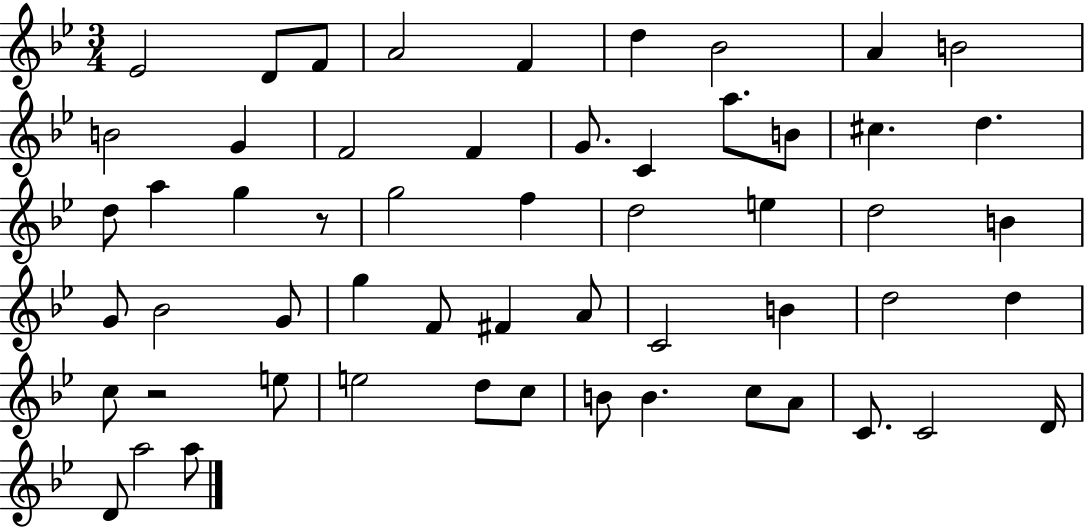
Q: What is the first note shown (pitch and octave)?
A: Eb4